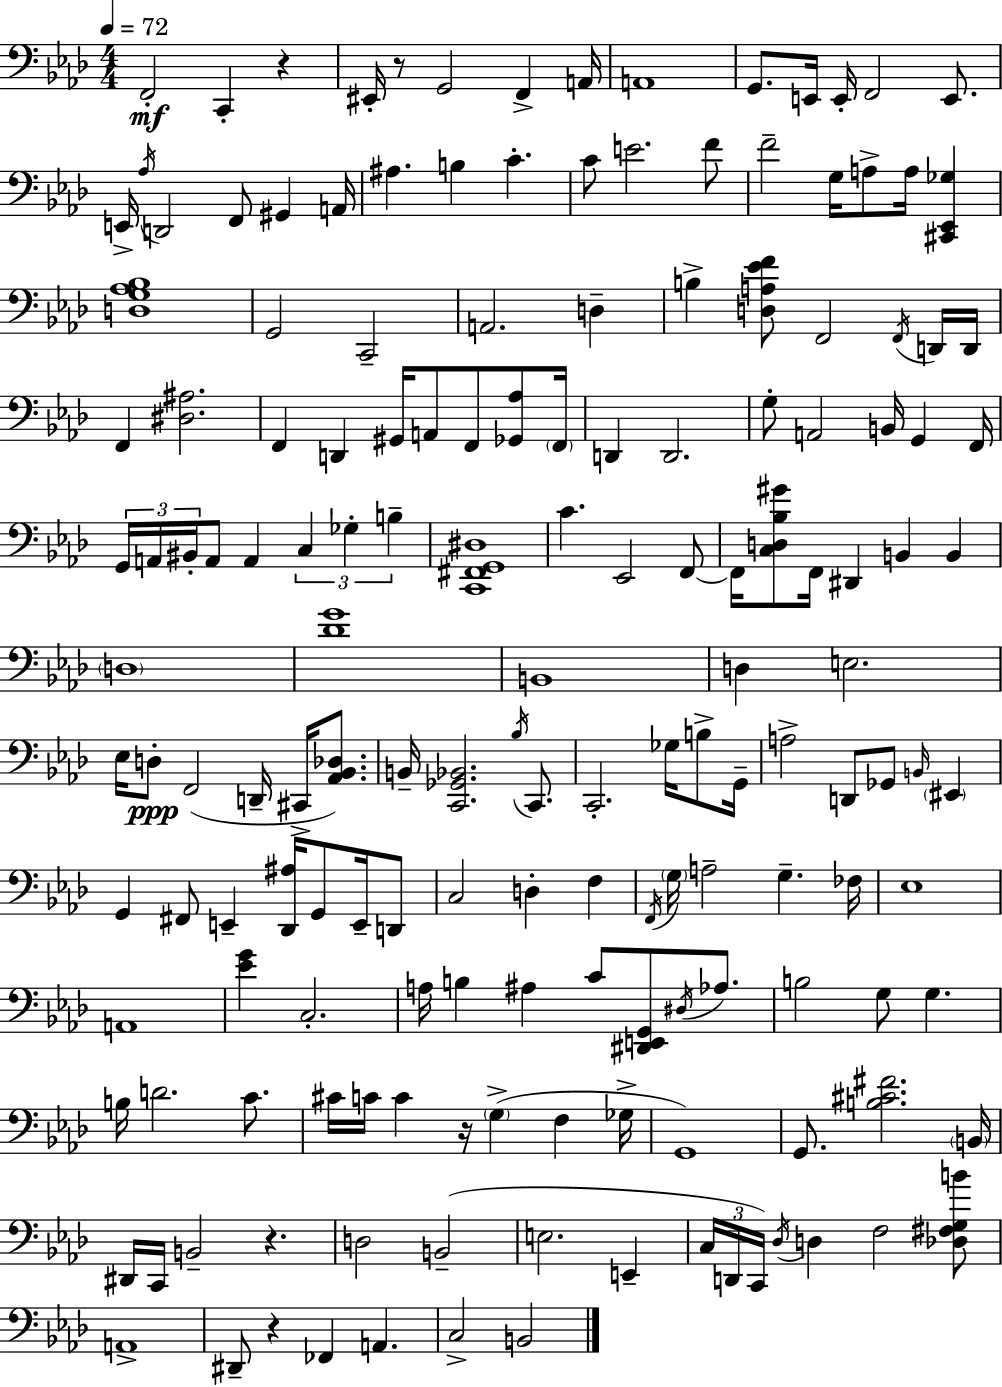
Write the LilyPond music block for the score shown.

{
  \clef bass
  \numericTimeSignature
  \time 4/4
  \key aes \major
  \tempo 4 = 72
  f,2-.\mf c,4-. r4 | eis,16-. r8 g,2 f,4-> a,16 | a,1 | g,8. e,16 e,16-. f,2 e,8. | \break e,16-> \acciaccatura { aes16 } d,2 f,8 gis,4 a,16 | ais4. b4 c'4.-. | c'8 e'2. f'8 | f'2-- g16 a8-> a16 <cis, ees, ges>4 | \break <d g aes bes>1 | g,2 c,2-- | a,2. d4-- | b4-> <d a ees' f'>8 f,2 \acciaccatura { f,16 } d,16 d,16 | \break f,4 <dis ais>2. | f,4 d,4 gis,16 a,8 f,8 <ges, aes>8 \parenthesize f,16 | d,4 d,2. | g8-. a,2 b,16 g,4 f,16 | \break \tuplet 3/2 { g,16 a,16 bis,16-. } a,8 a,4 \tuplet 3/2 { c4 ges4-. b4-- } | <c, fis, g, dis>1 | c'4. ees,2 f,8~ | f,16 <c d bes gis'>8 f,16 dis,4 b,4 b,4 | \break \parenthesize d1 | <des' g'>1 | b,1 | d4 e2. | \break ees16 d8-.\ppp f,2( d,16-- cis,16-> <aes, bes, des>8.) | b,16-- <c, ges, bes,>2. \acciaccatura { bes16 } c,8. | c,2.-. ges16 b8-> g,16-- | a2-> d,8 ges,8 \grace { b,16 } \parenthesize eis,4 | \break g,4 fis,8 e,4-- <des, ais>16 g,8 e,16-- d,8 | c2 d4-. f4 | \acciaccatura { f,16 } \parenthesize g16 a2-- g4.-- fes16 | ees1 | \break a,1 | <ees' g'>4 c2.-. | a16 b4 ais4 c'8 <dis, e, g,>8 \acciaccatura { dis16 } aes8. | b2 g8 g4. | \break b16 d'2. c'8. | cis'16 c'16 c'4 r16 \parenthesize g4->( f4 ges16-> | g,1) | g,8. <b cis' fis'>2. \parenthesize b,16 | \break dis,16 c,16 b,2-- r4. | d2 b,2--( | e2. e,4-- | \tuplet 3/2 { c16 d,16 c,16) } \acciaccatura { des16 } d4 f2 <des fis g b'>8 | \break a,1-> | dis,8-- r4 fes,4 a,4. | c2-> b,2 | \bar "|."
}